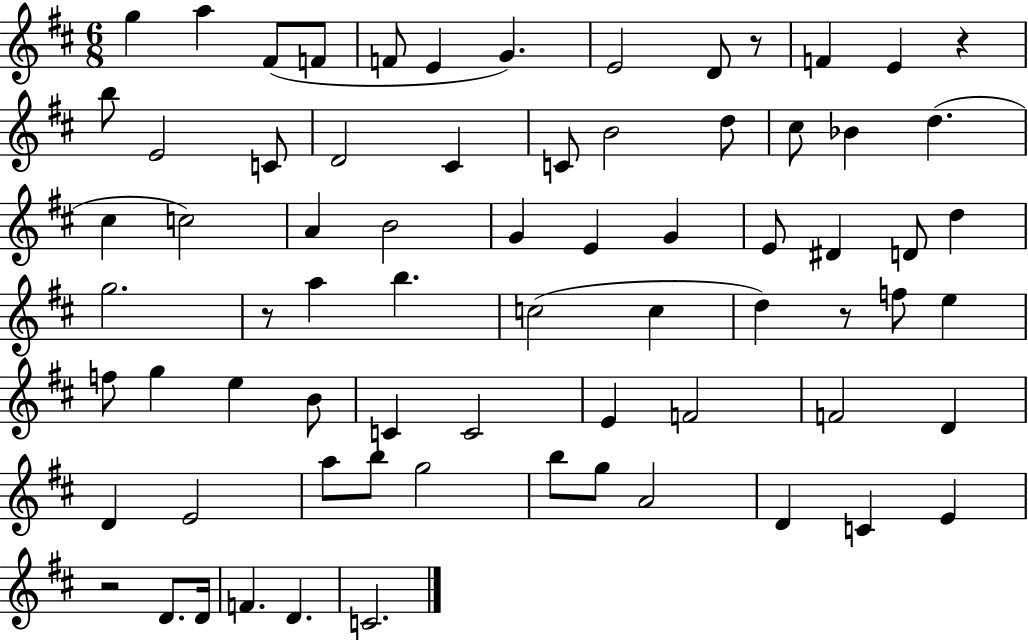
G5/q A5/q F#4/e F4/e F4/e E4/q G4/q. E4/h D4/e R/e F4/q E4/q R/q B5/e E4/h C4/e D4/h C#4/q C4/e B4/h D5/e C#5/e Bb4/q D5/q. C#5/q C5/h A4/q B4/h G4/q E4/q G4/q E4/e D#4/q D4/e D5/q G5/h. R/e A5/q B5/q. C5/h C5/q D5/q R/e F5/e E5/q F5/e G5/q E5/q B4/e C4/q C4/h E4/q F4/h F4/h D4/q D4/q E4/h A5/e B5/e G5/h B5/e G5/e A4/h D4/q C4/q E4/q R/h D4/e. D4/s F4/q. D4/q. C4/h.